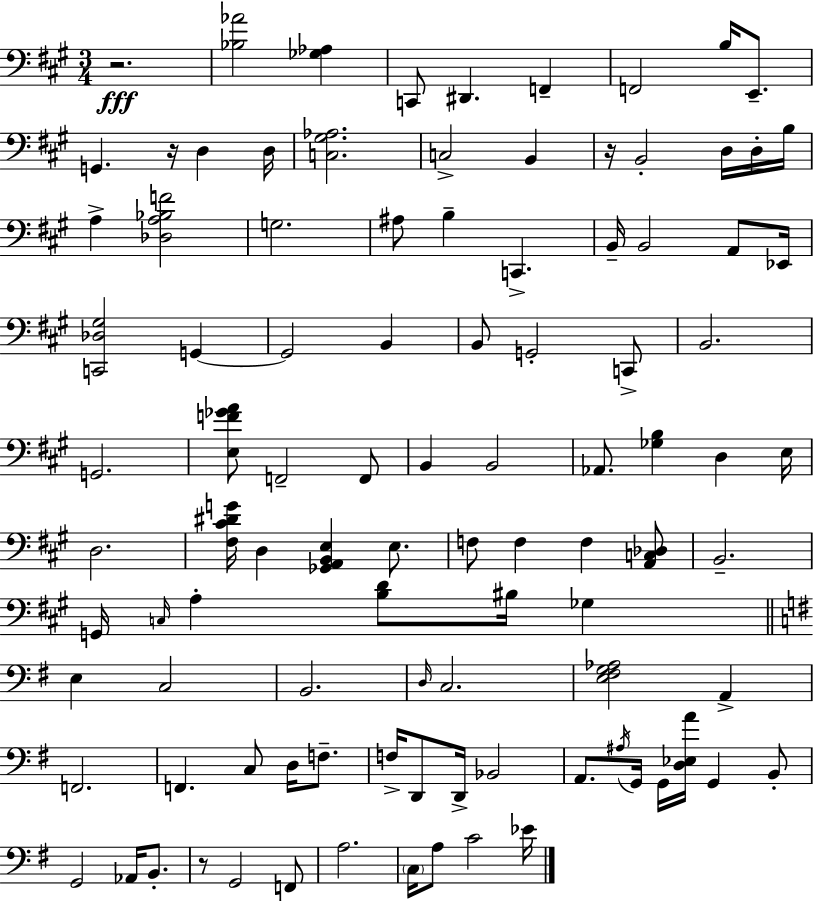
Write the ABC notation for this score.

X:1
T:
M:3/4
L:1/8
K:A clef=bass
!fff!z6 | [_B,_A]4 [_G,_A,]2 | =C,, ^D,,3 !tenuto!=F,,2 | =F,,4 B,/2 !tenuto!E,,3/2 |
=G,,3 z/2 D,2 D,/2 | [=C,G,_A,]6 | !accent!=C,4 B,,2 | z/2 .B,,4 D,/2 .D,/2 B,/2 |
!accent!A,2 [_D,A,_B,=F]4 | =G,6 | ^A, !tenuto!B,2 !accent!=C,,3 | !tenuto!B,,/2 B,,4 A,, _E,,/2 |
[=C,,_D,G,]4 =G,,2- | =G,,4 B,,2 | B,, .=G,,4 !accent!=C,, | B,,6 |
=G,,6 | [E,=F_GA] !tenuto!=F,,4 =F,, | B,,2 B,,4 | _A,,3/2 [_G,B,]2 D,2 E,/2 |
D,6 | [F,C^D=G]/2 =D,2 [_G,,A,,B,,E,]2 E,3/2 | =F, =F,2 =F,2 [A,,=C,_D,] | !tenuto!B,,6 |
=G,,/2 {=C,/2} .A,2 [B,D] ^B,/2 _G,2 ||
K:G clef=bass
E,2 C,4 | B,,6 | {D,/2} C,6 | [E,F,G,_A,]4 !accent!=A,,2 |
=F,,6 | =F,,3 C, D,/2 !tenuto!=F,3/2 | !accent!=F,/2 D,, !accent!D,,/2 _B,,4 | A,,3/2 {/^A,/2} G,,/2 G,,/2 [D,_E,=A]/2 G,,2 .B,, |
G,,4 _A,,/2 .B,,3/2 | z G,,4 =F,, | A,6 | C,/2 A, C4 _E/2 |]